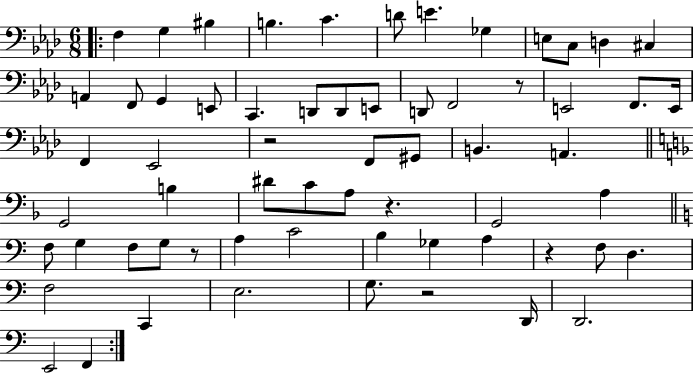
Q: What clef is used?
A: bass